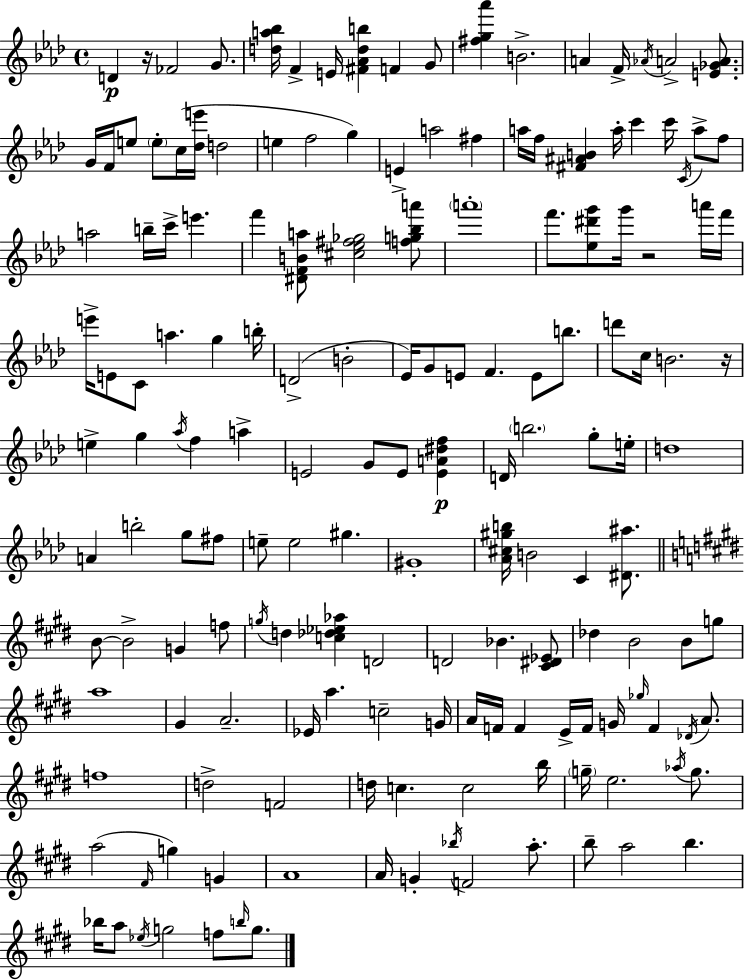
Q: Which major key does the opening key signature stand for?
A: Ab major